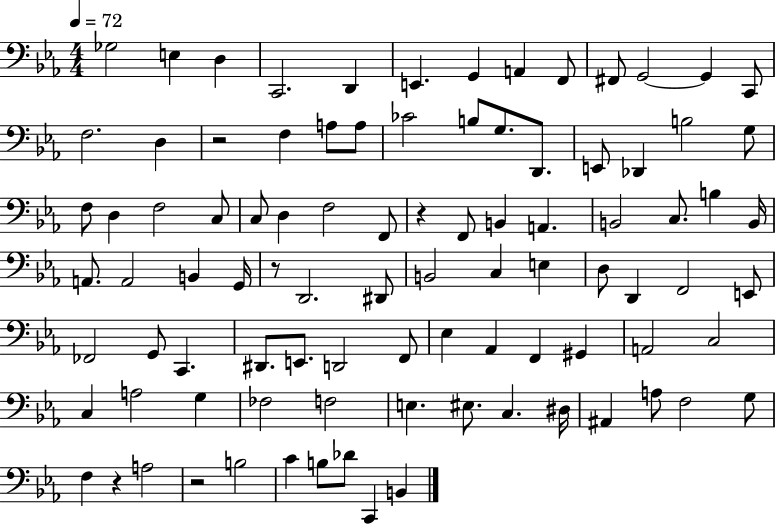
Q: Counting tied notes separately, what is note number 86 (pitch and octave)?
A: Db4